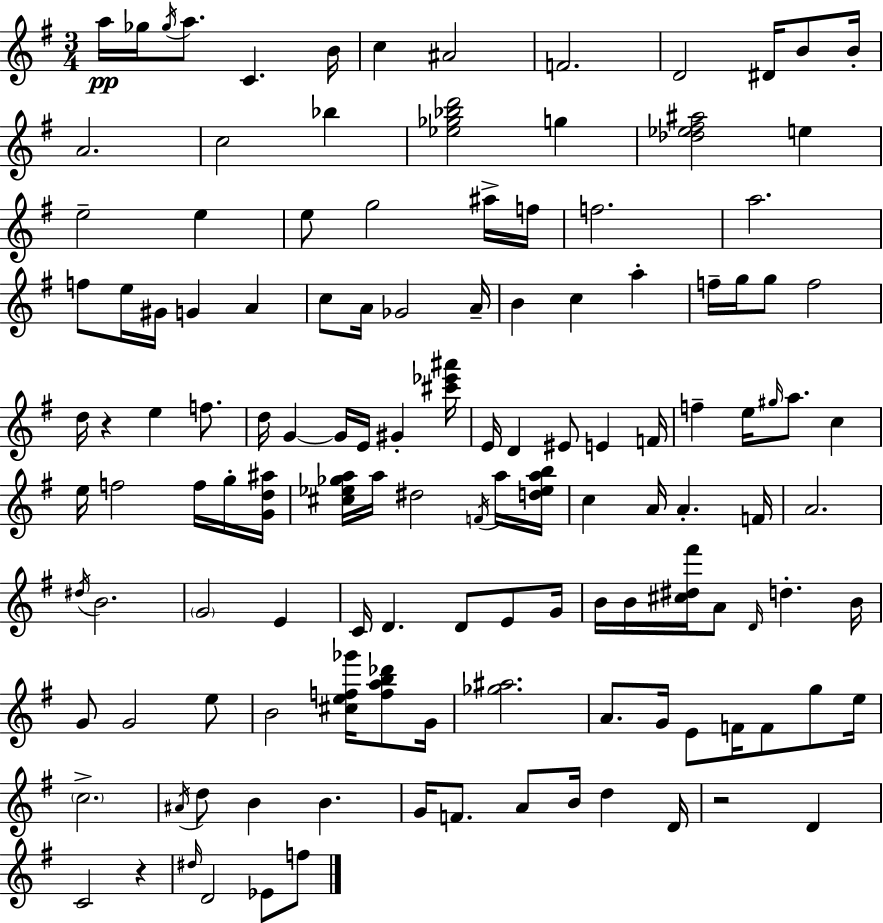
{
  \clef treble
  \numericTimeSignature
  \time 3/4
  \key g \major
  a''16\pp ges''16 \acciaccatura { ges''16 } a''8. c'4. b'16 | c''4 ais'2 | f'2. | d'2 dis'16 b'8 b'16-. | \break a'2. | c''2 bes''4 | <ees'' ges'' bes'' d'''>2 g''4 | <des'' ees'' fis'' ais''>2 e''4 | \break e''2-- e''4 | e''8 g''2 ais''16-> f''16 | f''2. | a''2. | \break f''8 e''16 gis'16 g'4 a'4 | c''8 a'16 ges'2 a'16-- | b'4 c''4 a''4-. | f''16-- g''16 g''8 f''2 | \break d''16 r4 e''4 f''8. | d''16 g'4~ g'16 e'16 gis'4-. <cis''' ees''' ais'''>16 | e'16 d'4 eis'8 e'4 f'16 | f''4-- e''16 \grace { gis''16 } a''8. c''4 | \break e''16 f''2 f''16 g''16-. <g' d'' ais''>16 | <cis'' ees'' ges'' a''>16 a''16 dis''2 \acciaccatura { f'16 } a''16 <d'' ees'' a'' b''>16 | c''4 a'16 a'4.-. f'16 | a'2. | \break \acciaccatura { dis''16 } b'2. | \parenthesize g'2 e'4 | c'16 d'4. d'8 e'8 g'16 | b'16 b'16 <cis'' dis'' fis'''>16 a'8 \grace { d'16 } d''4.-. b'16 | \break g'8 g'2 e''8 | b'2 <cis'' e'' f'' ges'''>16 <f'' a'' b'' des'''>8 g'16 | <ges'' ais''>2. | a'8. g'16 e'8 f'16 f'8 g''8 e''16 | \break \parenthesize c''2.-> | \acciaccatura { ais'16 } d''8 b'4 b'4. | g'16 f'8. a'8 b'16 d''4 d'16 | r2 d'4 | \break c'2 r4 | \grace { dis''16 } d'2 ees'8 f''8 | \bar "|."
}